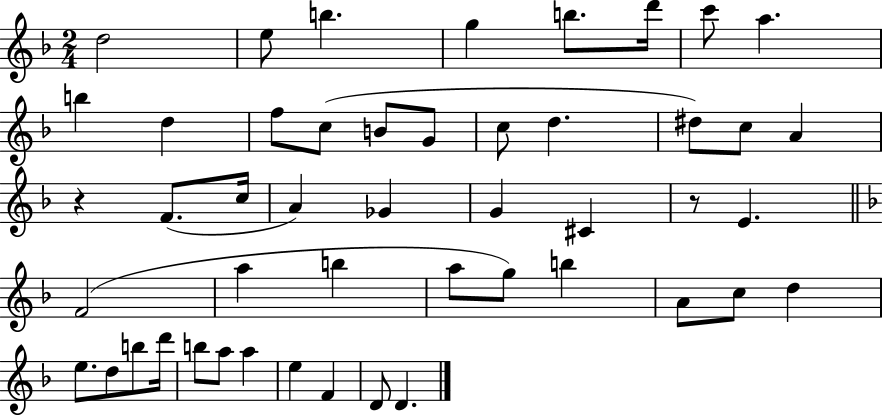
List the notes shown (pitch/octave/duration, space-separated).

D5/h E5/e B5/q. G5/q B5/e. D6/s C6/e A5/q. B5/q D5/q F5/e C5/e B4/e G4/e C5/e D5/q. D#5/e C5/e A4/q R/q F4/e. C5/s A4/q Gb4/q G4/q C#4/q R/e E4/q. F4/h A5/q B5/q A5/e G5/e B5/q A4/e C5/e D5/q E5/e. D5/e B5/e D6/s B5/e A5/e A5/q E5/q F4/q D4/e D4/q.